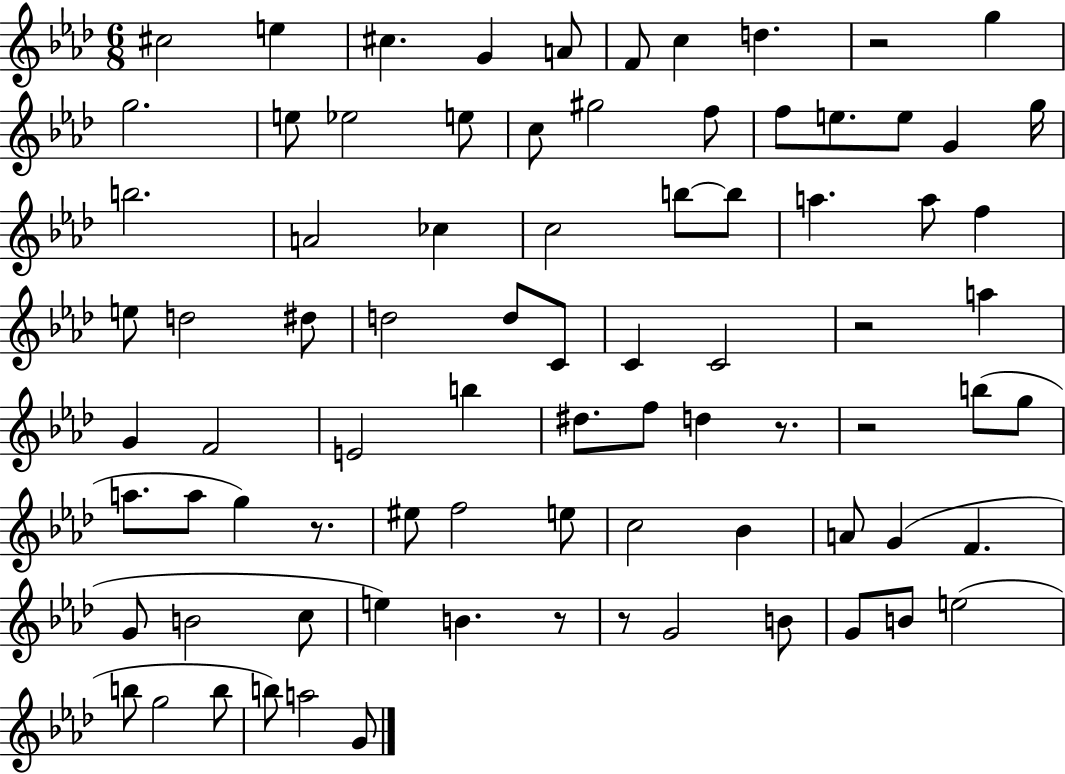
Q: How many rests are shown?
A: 7